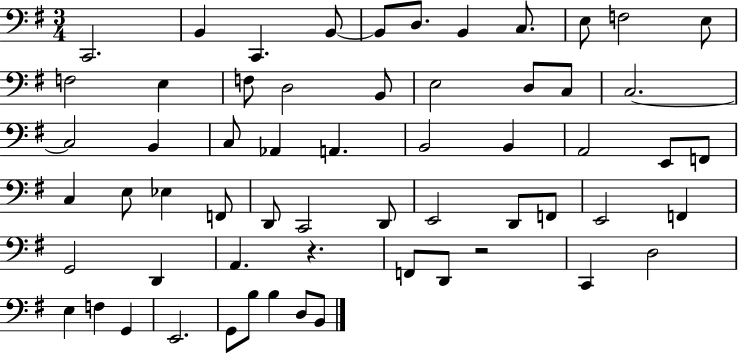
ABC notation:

X:1
T:
M:3/4
L:1/8
K:G clef=bass
C,,6 | B,,2 C,,3 B,,- | B,, D,3/2 B,,2 C,3/2 | E, =F,4 E, |
=F,4 E,2 | =F, D,4 B,, | E,4 D, C, | C,6- |
C,4 B,,2 | C, _A,,2 =A,,3 | B,,4 B,,2 | A,,4 E,, =F,, |
C,2 E, _E,2 =F,, | D,, C,,4 D,, | E,,4 D,, =F,, | E,,4 =F,,2 |
G,,4 D,,2 | A,,3 z3 | =F,, D,, z4 | C,,2 D,4 |
E,2 =F,2 G,,2 | E,,6 | G,, B, B,2 D, B,, |]